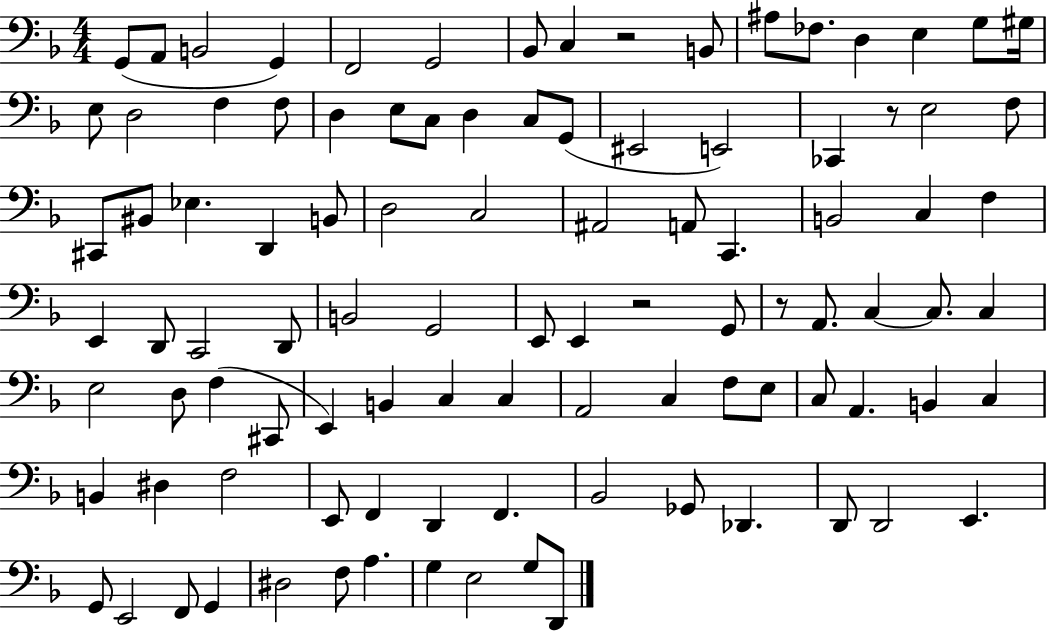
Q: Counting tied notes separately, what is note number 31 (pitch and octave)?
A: C#2